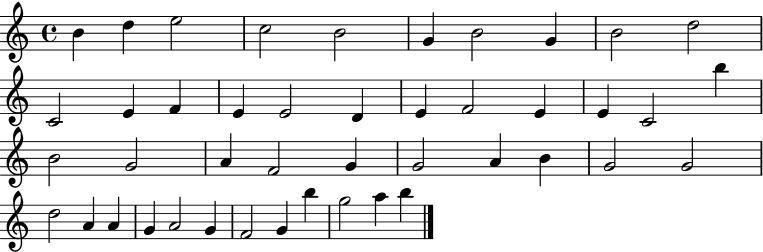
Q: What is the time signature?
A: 4/4